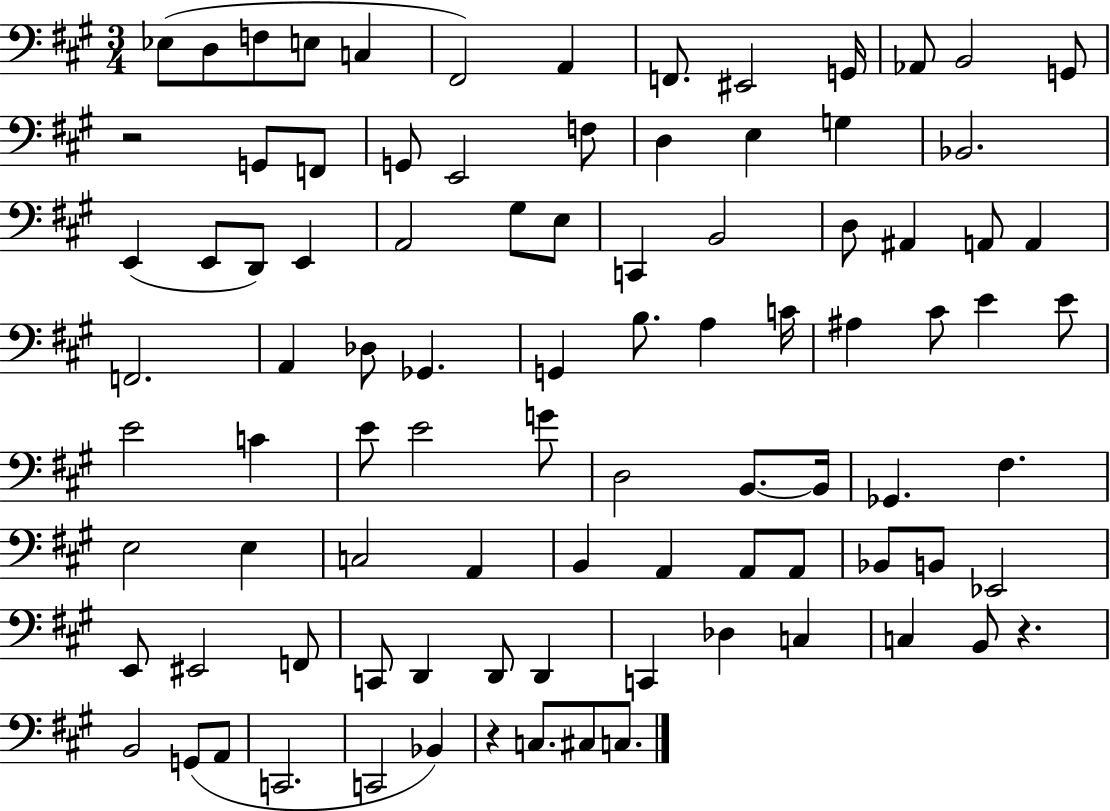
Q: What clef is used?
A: bass